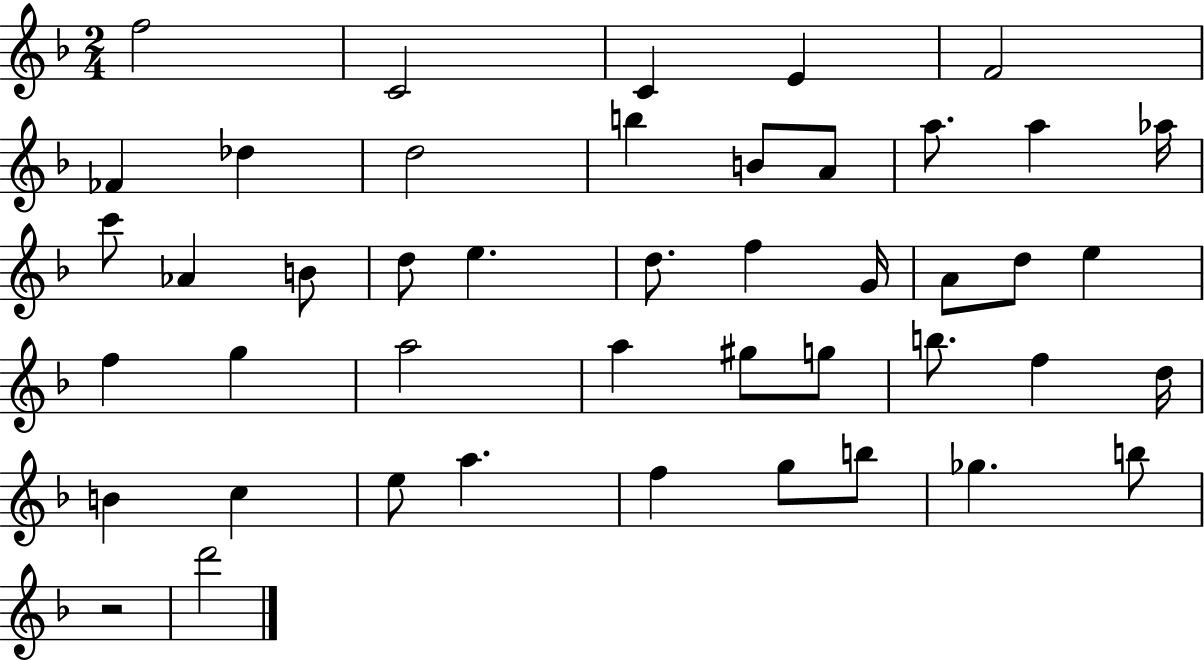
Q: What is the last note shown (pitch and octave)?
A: D6